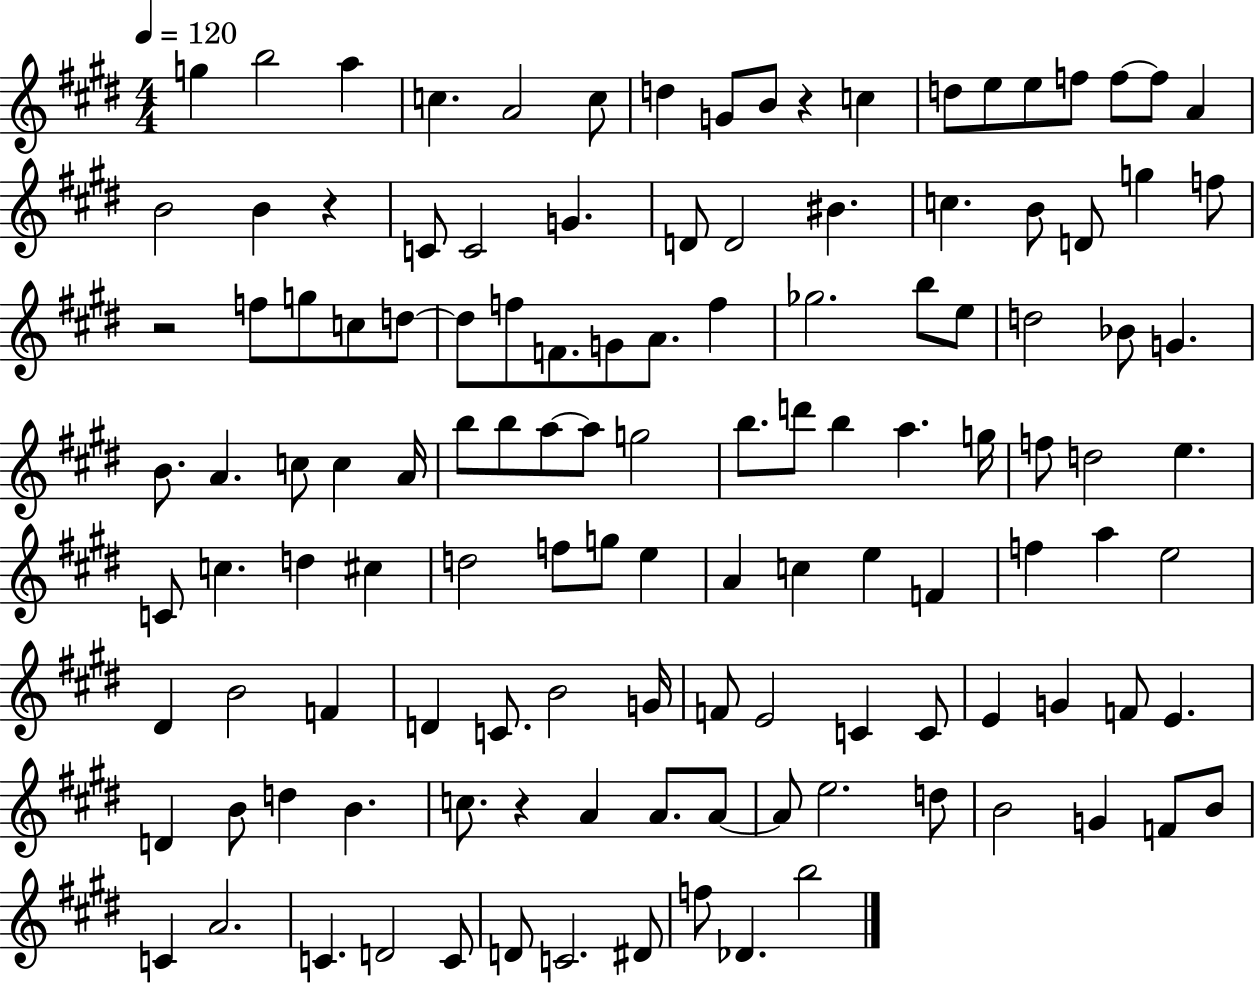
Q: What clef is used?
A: treble